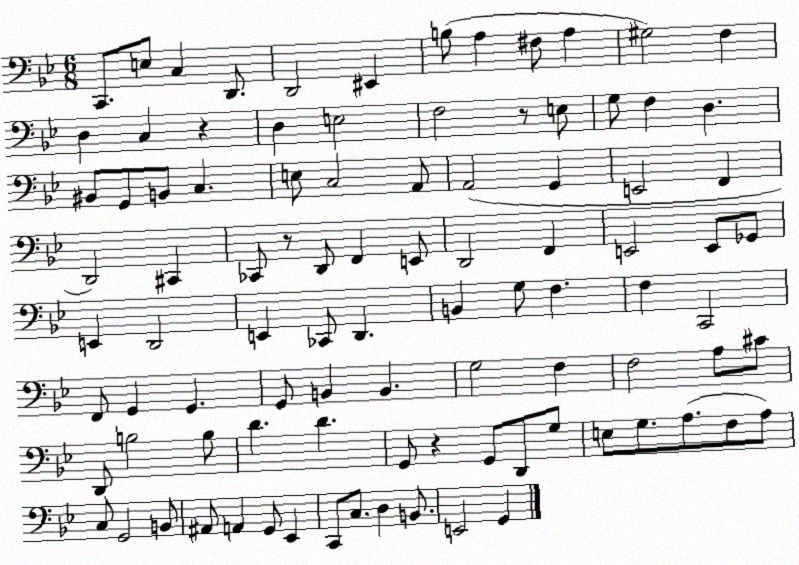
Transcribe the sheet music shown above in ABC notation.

X:1
T:
M:6/8
L:1/8
K:Bb clef=bass
C,,3/2 =E, C,2 D,,3/2 | D,,4 ^E,,2 | (=B, A,2 ^F, A,2 | ^G,4) F,2 |
D,2 C,2 z2 | D,2 =E,4 | F,4 z =E, | G, F,2 D,3 |
^B,, G,, =B,, C,3 | =E, C,4 A,, | (A,,4 G,,2 | =E,,4 F,,2 |
D,,4) ^C,,2 | _C,, z D,, F,,2 =E,, | D,,4 F,,2 | =E,,4 =E,, _G,, |
=E,,2 D,,4 | =E,,2 _C,, D,,3 | =B,,2 G, F,3 | F,2 C,,4 |
F,, G,,2 G,,3 | G,, =B,,2 =B,,3 | G,4 F,2 | F,4 A, ^C |
D,, =B,4 =B, | D3 D3 | G,, z2 G,, D,, G, | =E, G,3/2 (A,3/2 F, A,) |
C, G,,4 =B,, | ^A,, =A,,2 G,, E,,2 | C,, C,3/2 D,2 =B,,3/2 | =E,,4 G,,2 |]